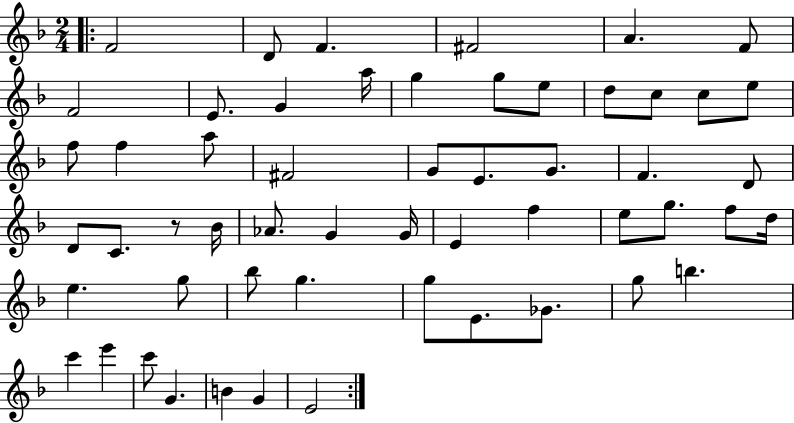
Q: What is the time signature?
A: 2/4